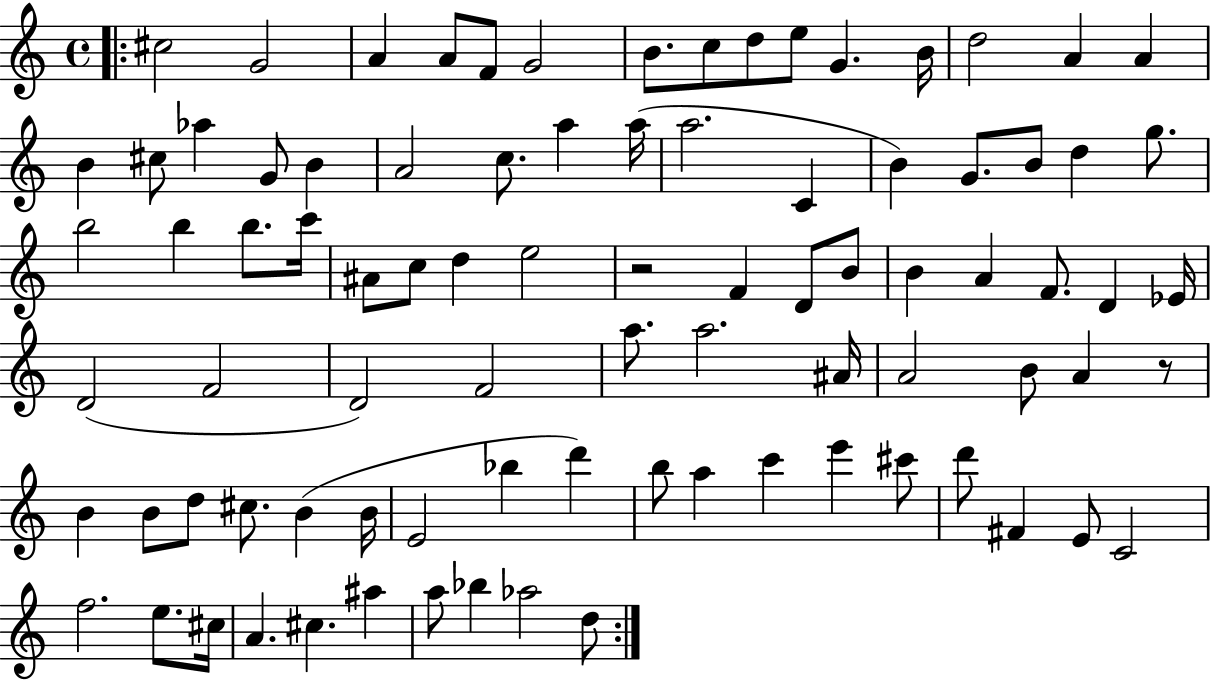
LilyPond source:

{
  \clef treble
  \time 4/4
  \defaultTimeSignature
  \key c \major
  \repeat volta 2 { \bar ".|:" cis''2 g'2 | a'4 a'8 f'8 g'2 | b'8. c''8 d''8 e''8 g'4. b'16 | d''2 a'4 a'4 | \break b'4 cis''8 aes''4 g'8 b'4 | a'2 c''8. a''4 a''16( | a''2. c'4 | b'4) g'8. b'8 d''4 g''8. | \break b''2 b''4 b''8. c'''16 | ais'8 c''8 d''4 e''2 | r2 f'4 d'8 b'8 | b'4 a'4 f'8. d'4 ees'16 | \break d'2( f'2 | d'2) f'2 | a''8. a''2. ais'16 | a'2 b'8 a'4 r8 | \break b'4 b'8 d''8 cis''8. b'4( b'16 | e'2 bes''4 d'''4) | b''8 a''4 c'''4 e'''4 cis'''8 | d'''8 fis'4 e'8 c'2 | \break f''2. e''8. cis''16 | a'4. cis''4. ais''4 | a''8 bes''4 aes''2 d''8 | }
}